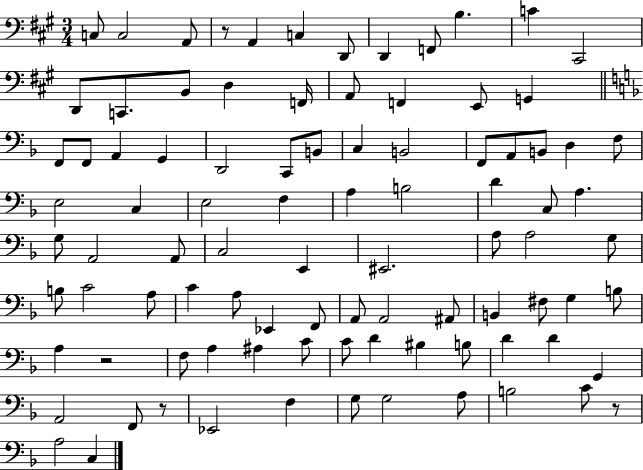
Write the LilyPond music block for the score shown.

{
  \clef bass
  \numericTimeSignature
  \time 3/4
  \key a \major
  c8 c2 a,8 | r8 a,4 c4 d,8 | d,4 f,8 b4. | c'4 cis,2 | \break d,8 c,8. b,8 d4 f,16 | a,8 f,4 e,8 g,4 | \bar "||" \break \key d \minor f,8 f,8 a,4 g,4 | d,2 c,8 b,8 | c4 b,2 | f,8 a,8 b,8 d4 f8 | \break e2 c4 | e2 f4 | a4 b2 | d'4 c8 a4. | \break g8 a,2 a,8 | c2 e,4 | eis,2. | a8 a2 g8 | \break b8 c'2 a8 | c'4 a8 ees,4 f,8 | a,8 a,2 ais,8 | b,4 fis8 g4 b8 | \break a4 r2 | f8 a4 ais4 c'8 | c'8 d'4 bis4 b8 | d'4 d'4 g,4 | \break a,2 f,8 r8 | ees,2 f4 | g8 g2 a8 | b2 c'8 r8 | \break a2 c4 | \bar "|."
}